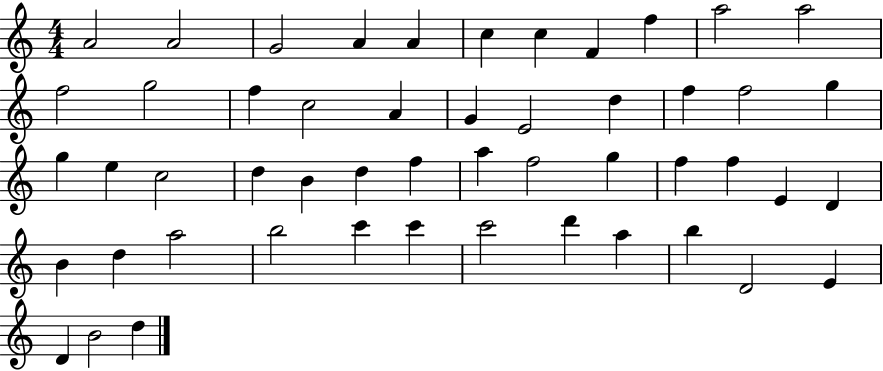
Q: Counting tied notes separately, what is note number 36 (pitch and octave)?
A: D4